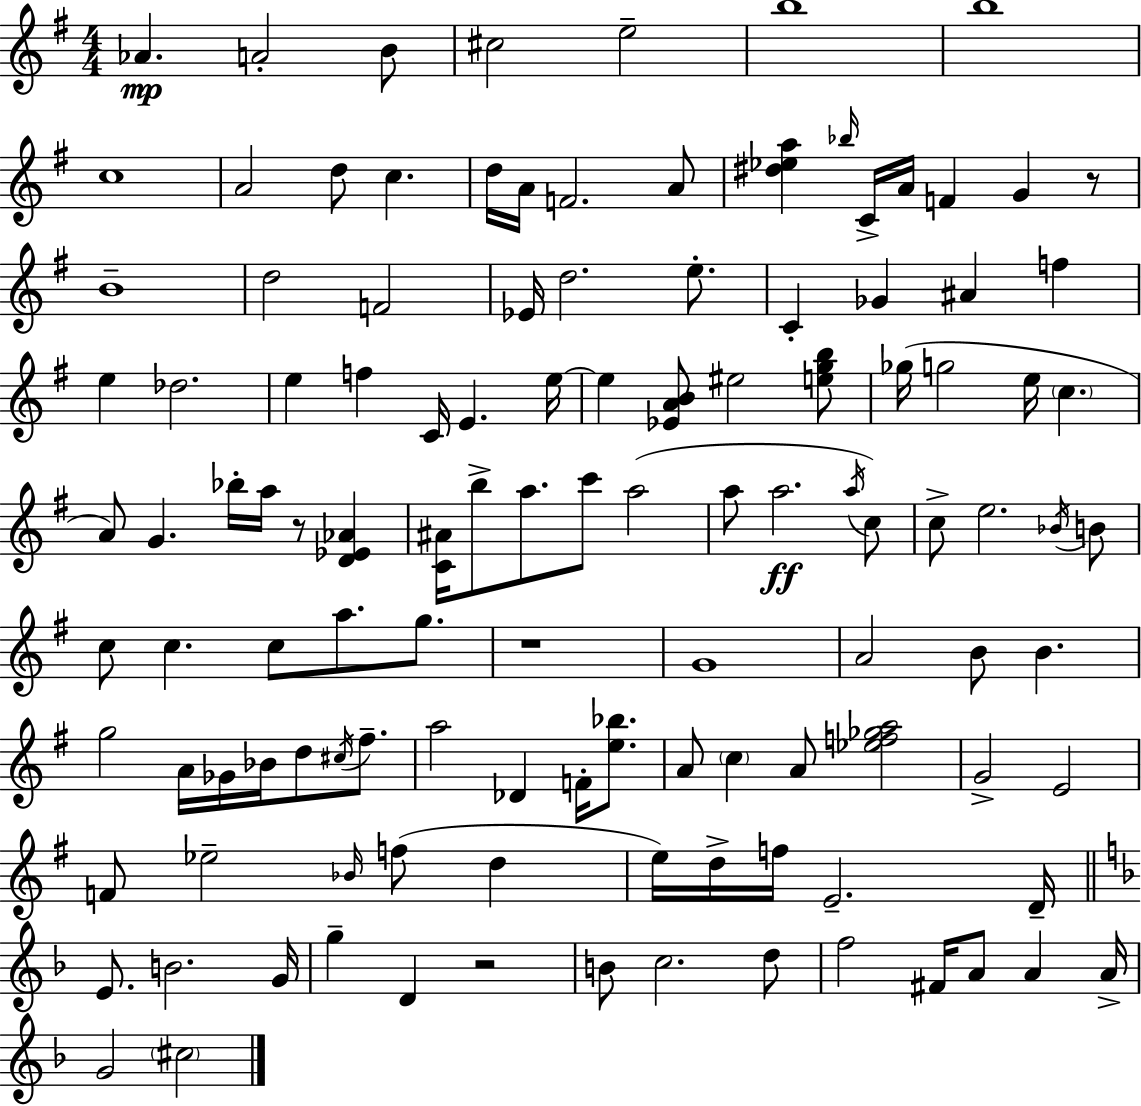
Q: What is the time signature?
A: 4/4